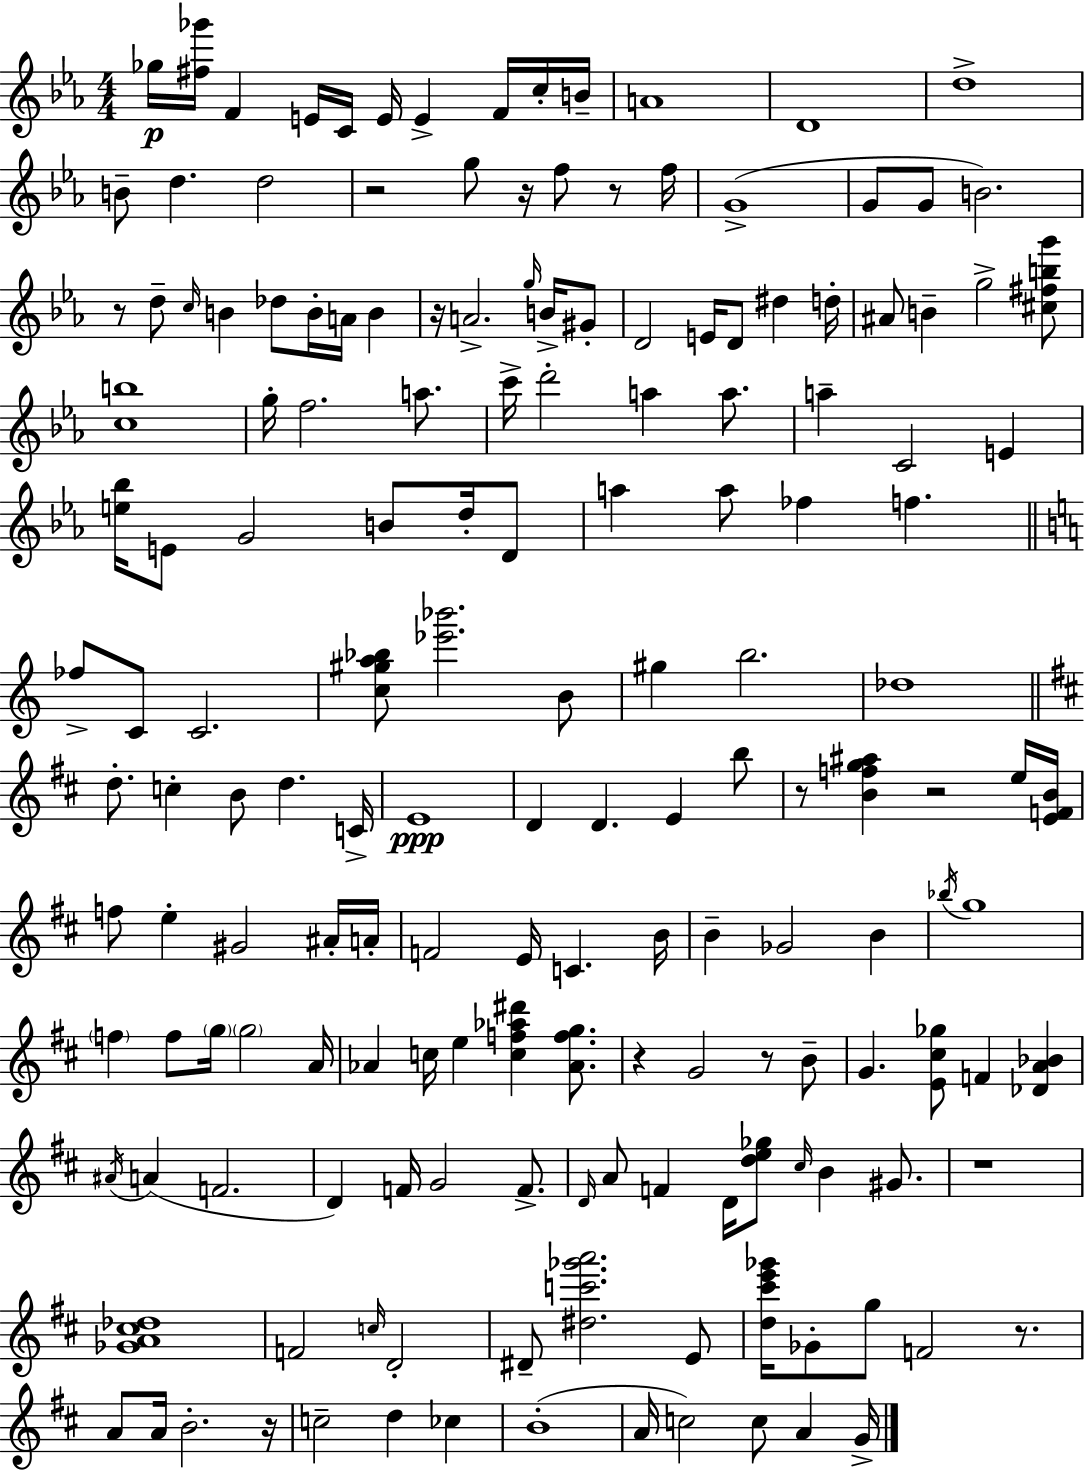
Gb5/s [F#5,Gb6]/s F4/q E4/s C4/s E4/s E4/q F4/s C5/s B4/s A4/w D4/w D5/w B4/e D5/q. D5/h R/h G5/e R/s F5/e R/e F5/s G4/w G4/e G4/e B4/h. R/e D5/e {C5/s} B4/q Db5/e B4/s A4/s B4/q R/s A4/h. {G5/s} B4/s G#4/e D4/h E4/s D4/e D#5/q D5/s A#4/e B4/q G5/h [C#5,F#5,B5,G6]/e [C5,B5]/w G5/s F5/h. A5/e. C6/s D6/h A5/q A5/e. A5/q C4/h E4/q [E5,Bb5]/s E4/e G4/h B4/e D5/s D4/e A5/q A5/e Fb5/q F5/q. Fb5/e C4/e C4/h. [C5,G#5,A5,Bb5]/e [Eb6,Bb6]/h. B4/e G#5/q B5/h. Db5/w D5/e. C5/q B4/e D5/q. C4/s E4/w D4/q D4/q. E4/q B5/e R/e [B4,F5,G5,A#5]/q R/h E5/s [E4,F4,B4]/s F5/e E5/q G#4/h A#4/s A4/s F4/h E4/s C4/q. B4/s B4/q Gb4/h B4/q {Bb5/s} G5/w F5/q F5/e G5/s G5/h A4/s Ab4/q C5/s E5/q [C5,F5,Ab5,D#6]/q [Ab4,F5,G5]/e. R/q G4/h R/e B4/e G4/q. [E4,C#5,Gb5]/e F4/q [Db4,A4,Bb4]/q {A#4/s} A4/q F4/h. D4/q F4/s G4/h F4/e. {D4/s} A4/e F4/q D4/s [D5,E5,Gb5]/e {C#5/s} B4/q G#4/e. R/w [Gb4,A4,C#5,Db5]/w F4/h {C5/s} D4/h D#4/e [D#5,C6,Gb6,A6]/h. E4/e [D5,C#6,E6,Gb6]/s Gb4/e G5/e F4/h R/e. A4/e A4/s B4/h. R/s C5/h D5/q Cb5/q B4/w A4/s C5/h C5/e A4/q G4/s